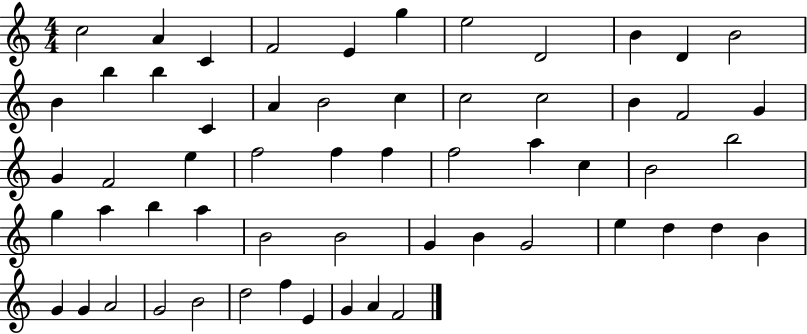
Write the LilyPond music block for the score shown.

{
  \clef treble
  \numericTimeSignature
  \time 4/4
  \key c \major
  c''2 a'4 c'4 | f'2 e'4 g''4 | e''2 d'2 | b'4 d'4 b'2 | \break b'4 b''4 b''4 c'4 | a'4 b'2 c''4 | c''2 c''2 | b'4 f'2 g'4 | \break g'4 f'2 e''4 | f''2 f''4 f''4 | f''2 a''4 c''4 | b'2 b''2 | \break g''4 a''4 b''4 a''4 | b'2 b'2 | g'4 b'4 g'2 | e''4 d''4 d''4 b'4 | \break g'4 g'4 a'2 | g'2 b'2 | d''2 f''4 e'4 | g'4 a'4 f'2 | \break \bar "|."
}